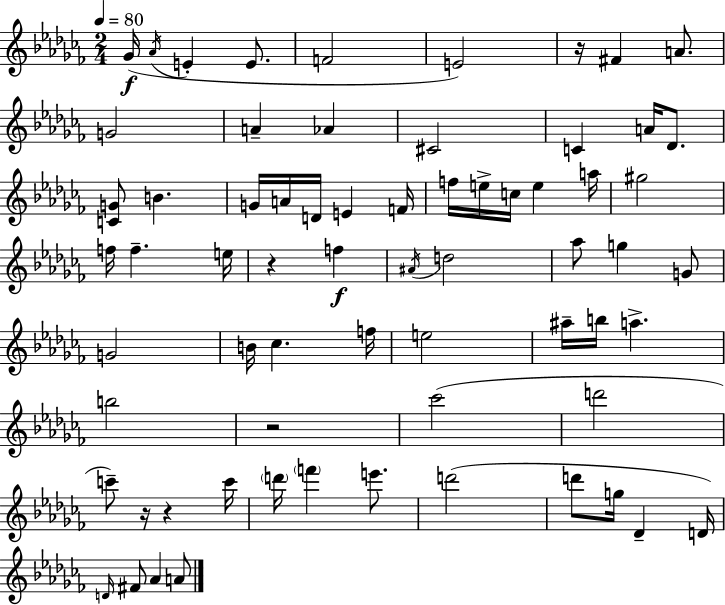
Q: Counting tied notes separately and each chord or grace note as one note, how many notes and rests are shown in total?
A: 67